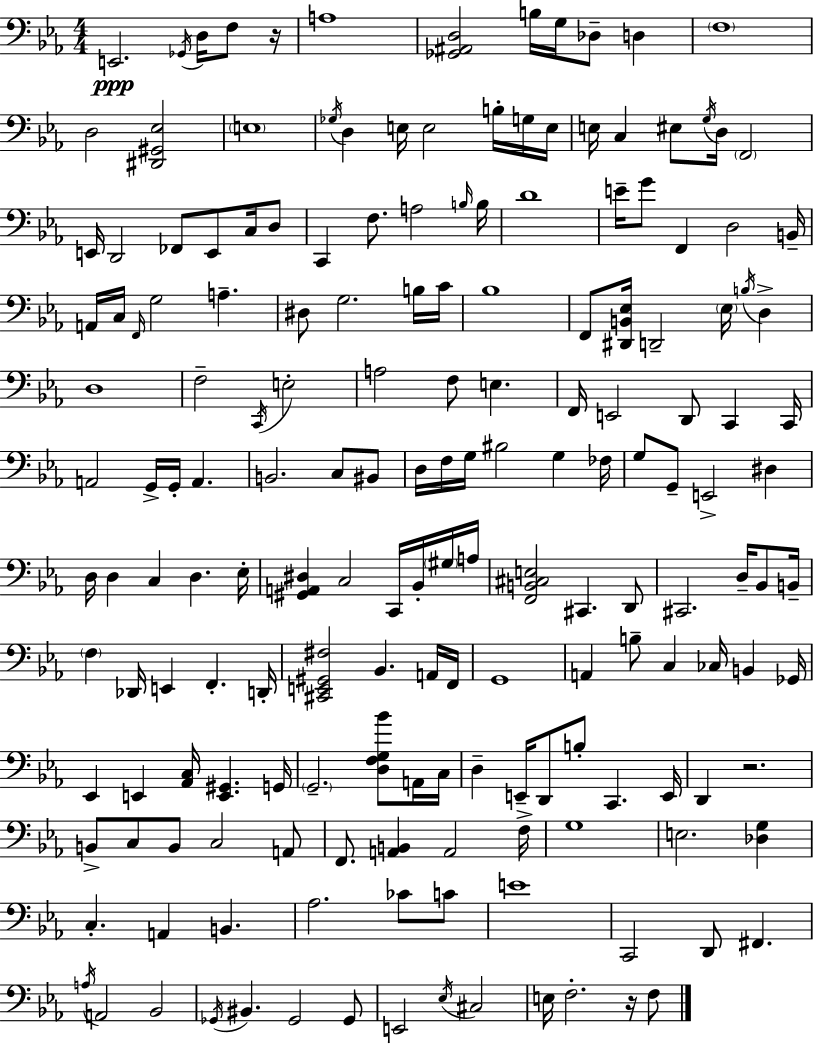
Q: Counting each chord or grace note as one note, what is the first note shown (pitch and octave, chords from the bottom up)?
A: E2